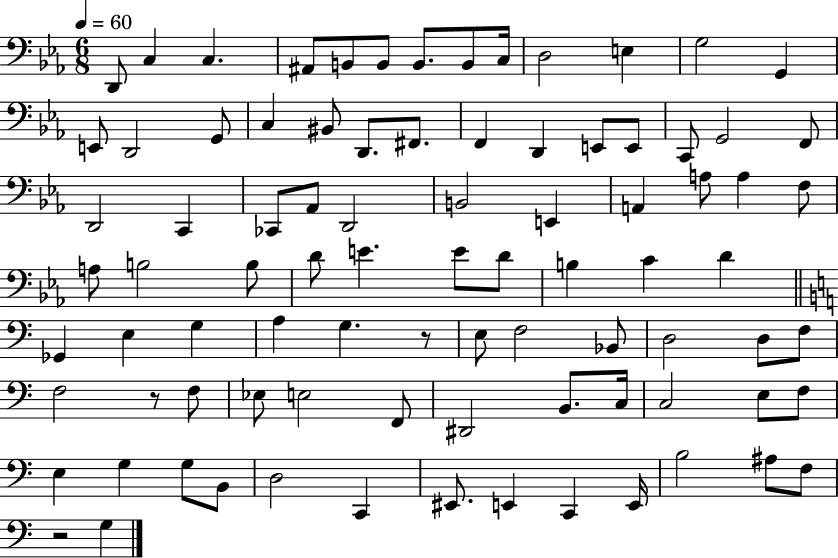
{
  \clef bass
  \numericTimeSignature
  \time 6/8
  \key ees \major
  \tempo 4 = 60
  d,8 c4 c4. | ais,8 b,8 b,8 b,8. b,8 c16 | d2 e4 | g2 g,4 | \break e,8 d,2 g,8 | c4 bis,8 d,8. fis,8. | f,4 d,4 e,8 e,8 | c,8 g,2 f,8 | \break d,2 c,4 | ces,8 aes,8 d,2 | b,2 e,4 | a,4 a8 a4 f8 | \break a8 b2 b8 | d'8 e'4. e'8 d'8 | b4 c'4 d'4 | \bar "||" \break \key a \minor ges,4 e4 g4 | a4 g4. r8 | e8 f2 bes,8 | d2 d8 f8 | \break f2 r8 f8 | ees8 e2 f,8 | dis,2 b,8. c16 | c2 e8 f8 | \break e4 g4 g8 b,8 | d2 c,4 | eis,8. e,4 c,4 e,16 | b2 ais8 f8 | \break r2 g4 | \bar "|."
}